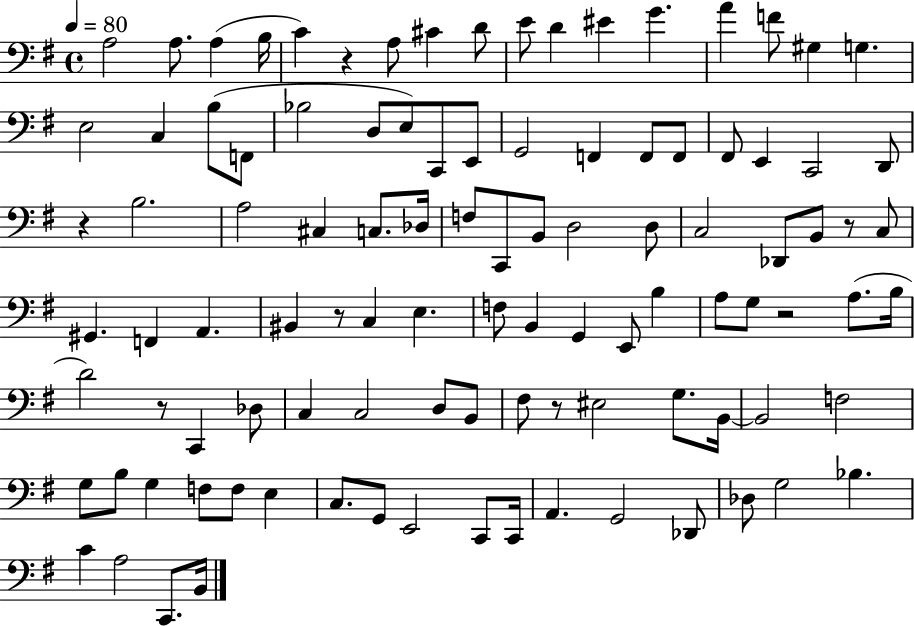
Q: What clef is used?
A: bass